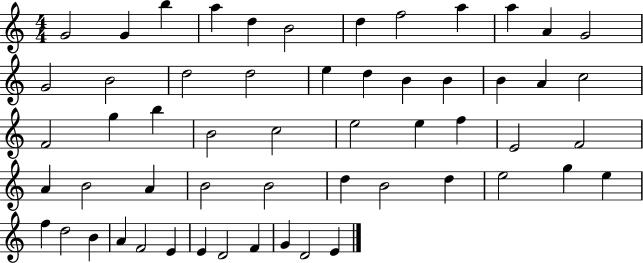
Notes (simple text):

G4/h G4/q B5/q A5/q D5/q B4/h D5/q F5/h A5/q A5/q A4/q G4/h G4/h B4/h D5/h D5/h E5/q D5/q B4/q B4/q B4/q A4/q C5/h F4/h G5/q B5/q B4/h C5/h E5/h E5/q F5/q E4/h F4/h A4/q B4/h A4/q B4/h B4/h D5/q B4/h D5/q E5/h G5/q E5/q F5/q D5/h B4/q A4/q F4/h E4/q E4/q D4/h F4/q G4/q D4/h E4/q